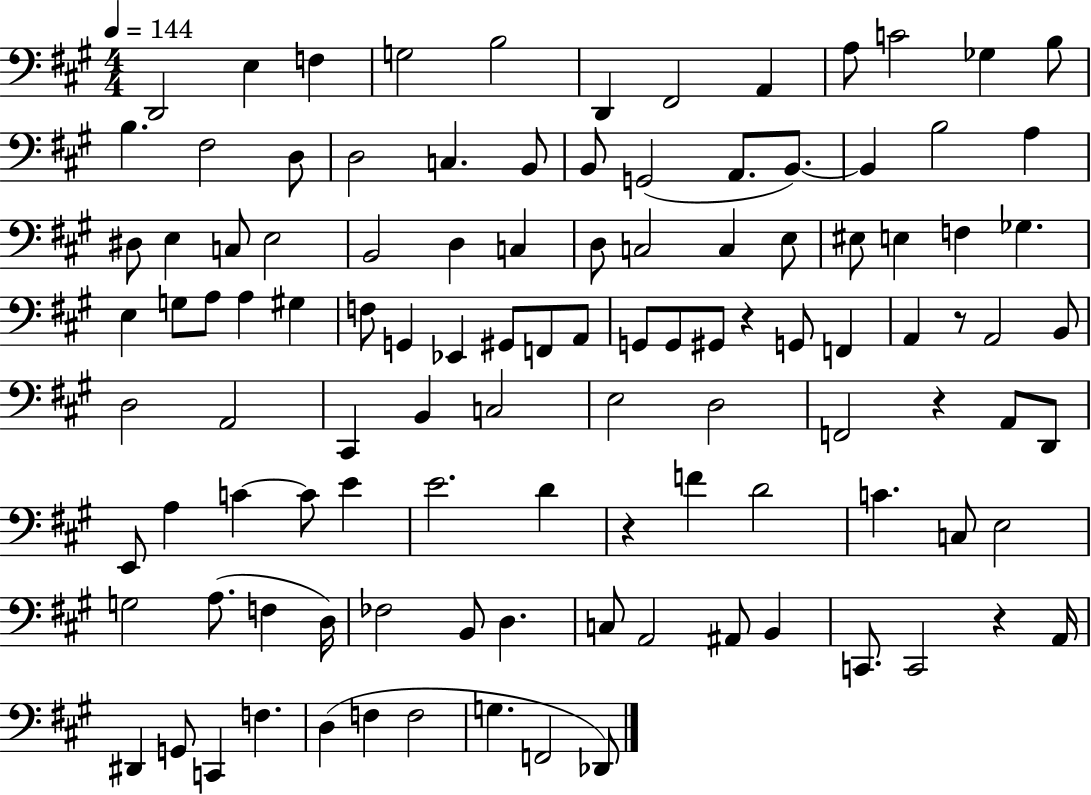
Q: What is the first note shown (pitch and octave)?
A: D2